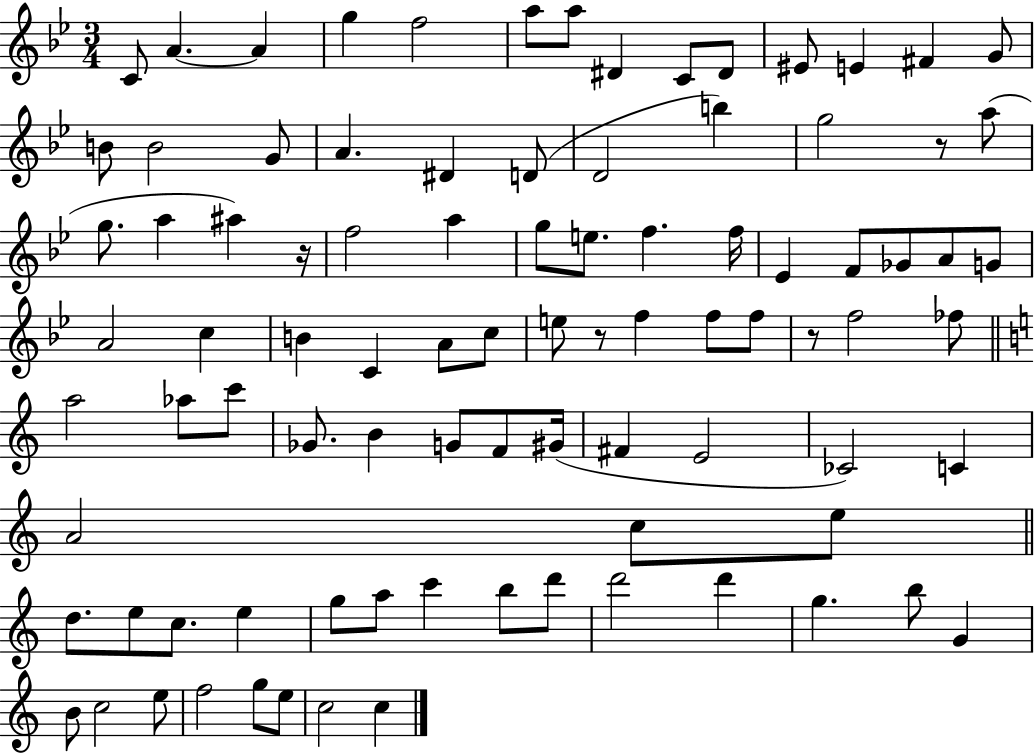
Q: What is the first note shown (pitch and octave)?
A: C4